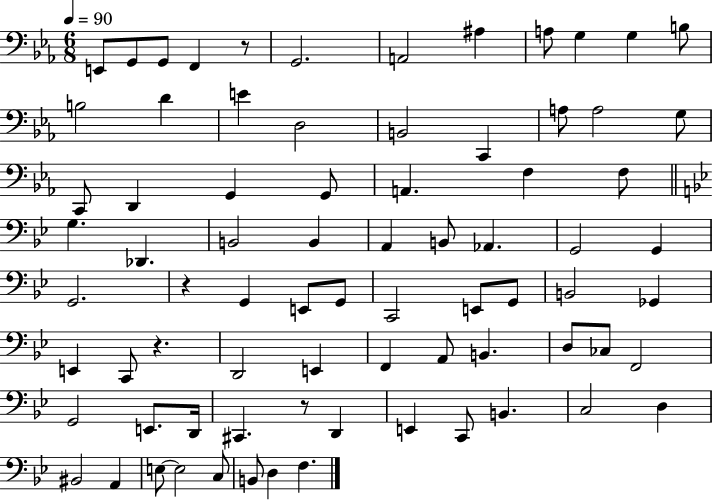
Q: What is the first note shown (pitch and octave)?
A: E2